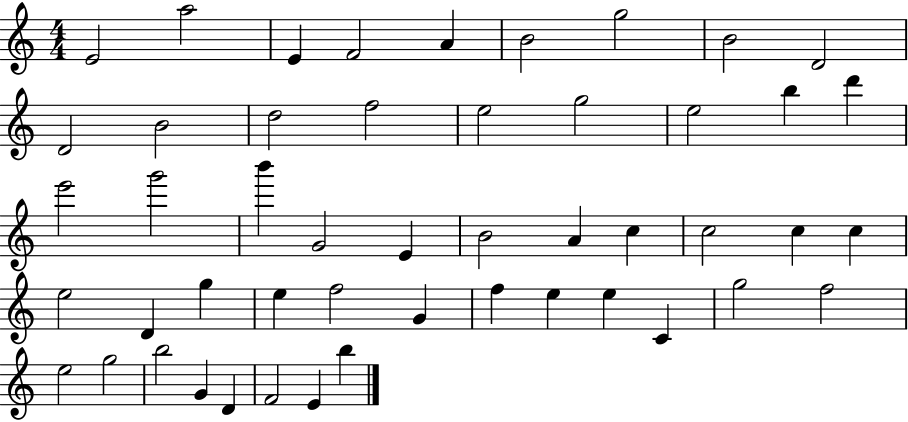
X:1
T:
M:4/4
L:1/8
K:C
E4 a4 | E2 F4 A2 | B4 g4 | B4 D4 |
D4 B4 | d4 f4 | e4 g4 | e4 b2 d'2 |
e'4 g'4 | b'2 G4 E2 | B4 A2 c2 | c4 c2 c2 |
e4 D2 g2 | e2 f4 G2 | f2 e2 e2 C2 | g4 f4 |
e4 g4 | b4 G2 D2 | F4 E2 b2 |]